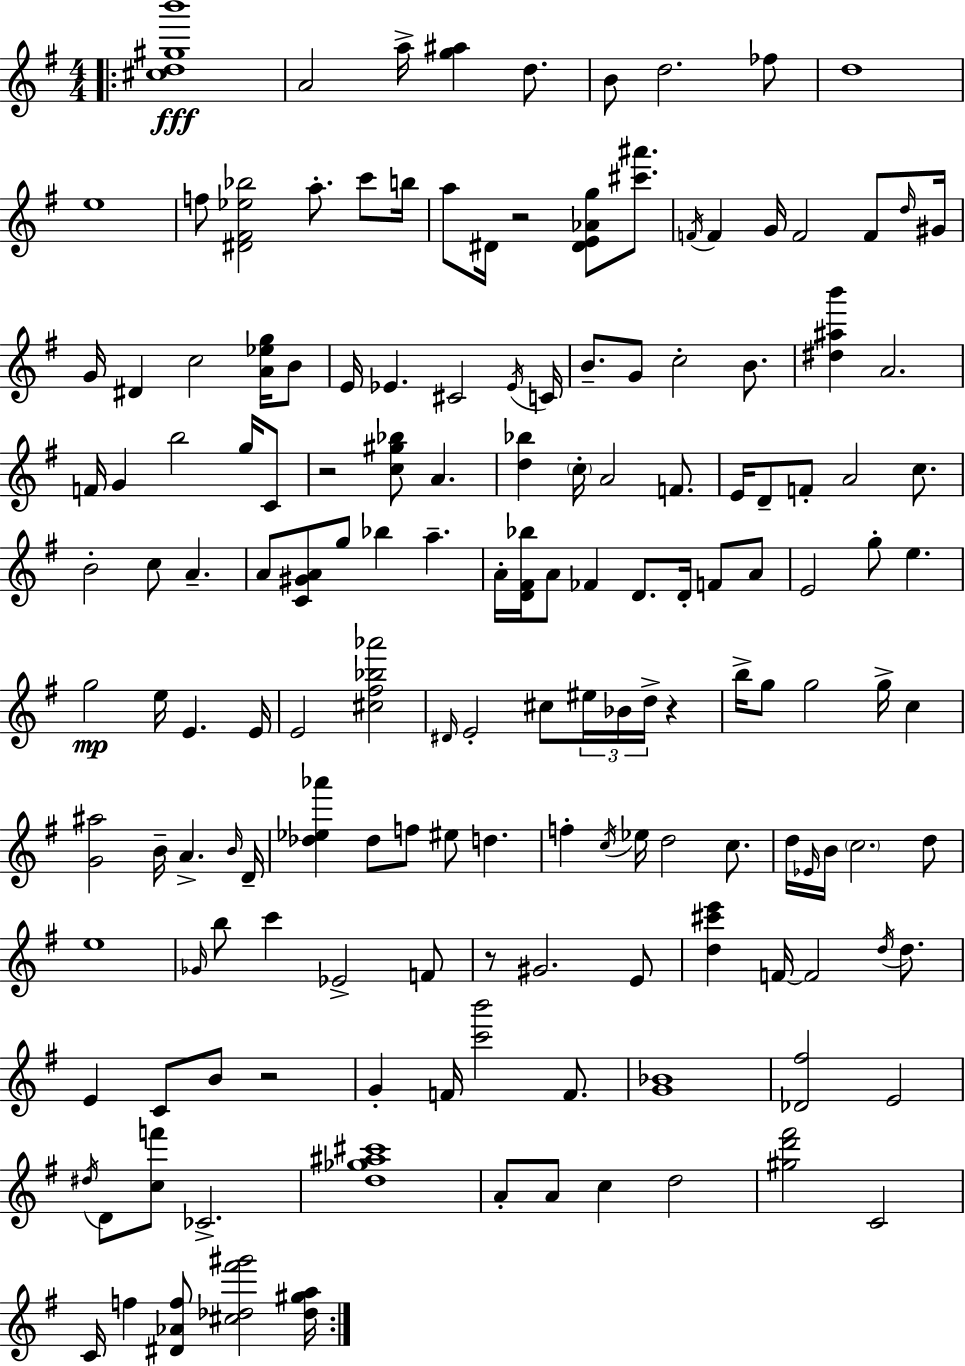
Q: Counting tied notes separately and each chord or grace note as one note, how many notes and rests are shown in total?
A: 158